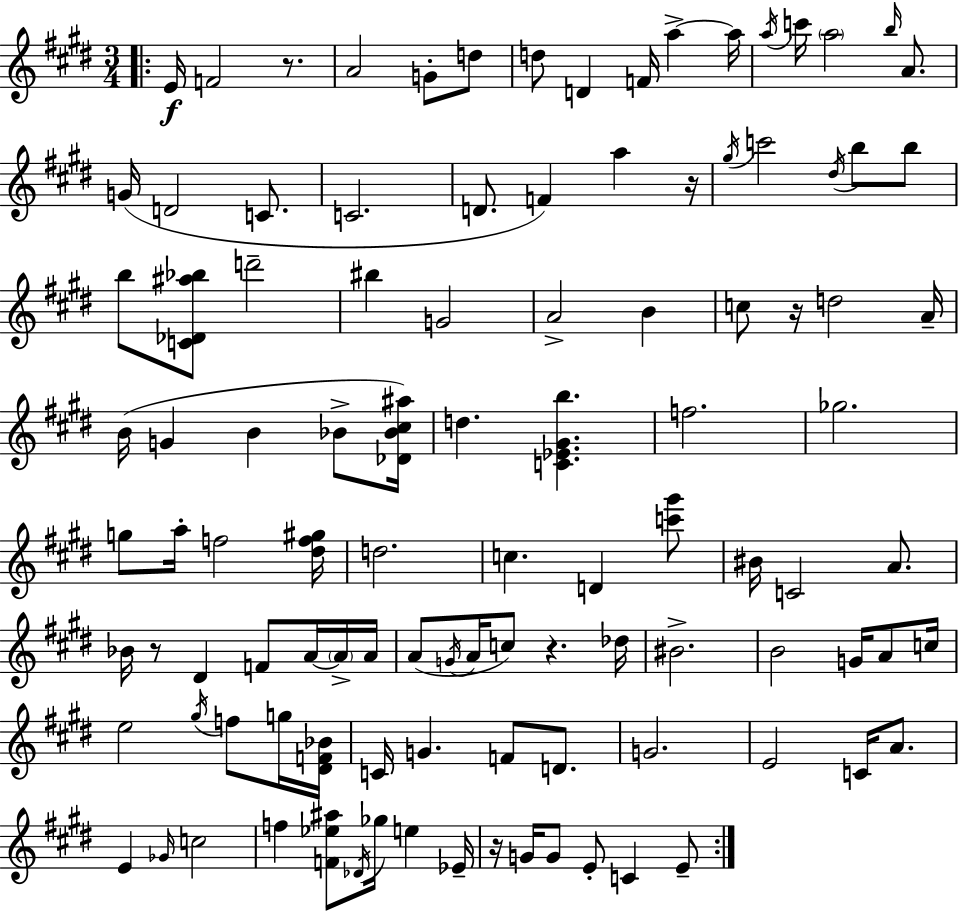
{
  \clef treble
  \numericTimeSignature
  \time 3/4
  \key e \major
  \repeat volta 2 { \bar ".|:" e'16\f f'2 r8. | a'2 g'8-. d''8 | d''8 d'4 f'16 a''4->~ a''16 | \acciaccatura { a''16 } c'''16 \parenthesize a''2 \grace { b''16 } a'8. | \break g'16( d'2 c'8. | c'2. | d'8. f'4) a''4 r16 | \acciaccatura { gis''16 } c'''2 \acciaccatura { dis''16 } b''8 b''8 | \break b''8 <c' des' ais'' bes''>8 d'''2-- | bis''4 g'2 | a'2-> b'4 | c''8 r16 d''2 a'16-- | \break b'16( g'4 b'4 bes'8-> <des' bes' cis'' ais''>16) | d''4. <c' ees' gis' b''>4. | f''2. | ges''2. | \break g''8 a''16-. f''2 <dis'' f'' gis''>16 | d''2. | c''4. d'4 <c''' gis'''>8 | bis'16 c'2 a'8. | \break bes'16 r8 dis'4 f'8 a'16~ \parenthesize a'16-> a'16 | a'8( \acciaccatura { g'16 } a'16 c''8) r4. des''16 | bis'2.-> | b'2 g'16 a'8 c''16 | \break e''2 \acciaccatura { gis''16 } f''8 g''16 <dis' f' bes'>16 | c'16 g'4. f'8 d'8. | g'2. | e'2 c'16 a'8. | \break e'4 \grace { ges'16 } c''2 | f''4 <f' ees'' ais''>8 \acciaccatura { des'16 } ges''16 e''4 ees'16-- | r16 g'16 g'8 e'8-. c'4 e'8-- | }
}